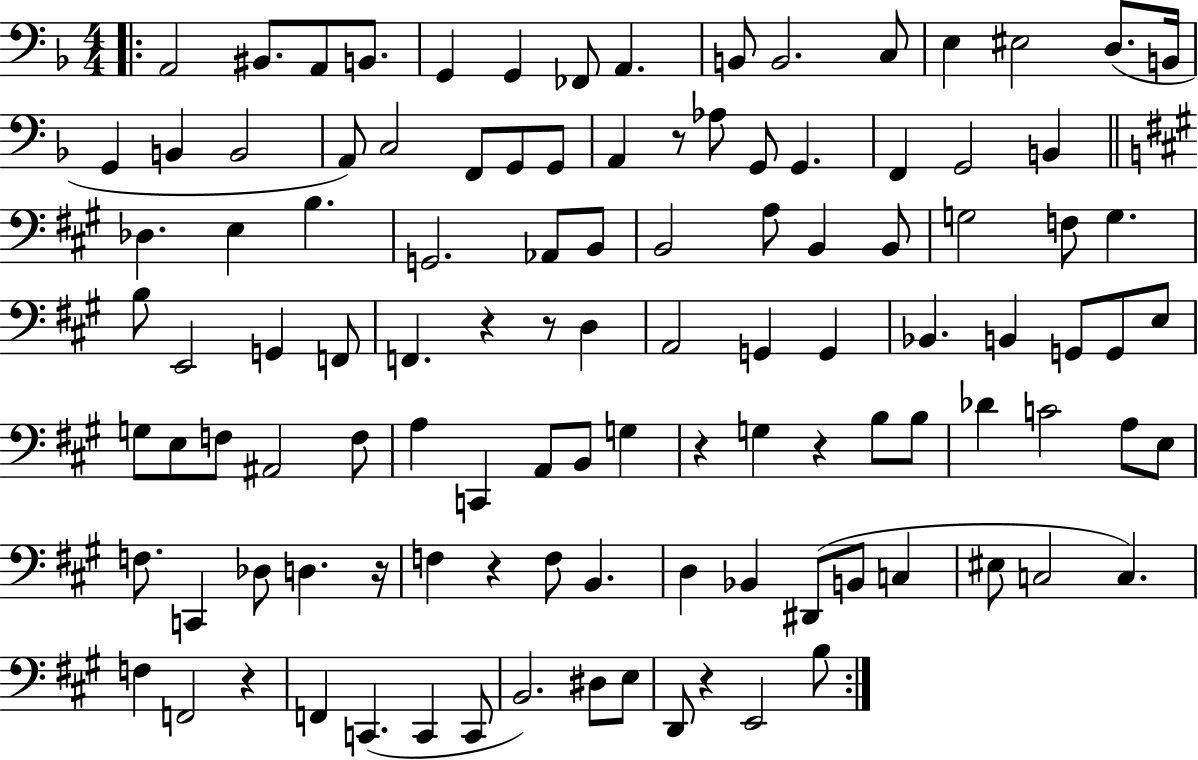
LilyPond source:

{
  \clef bass
  \numericTimeSignature
  \time 4/4
  \key f \major
  \repeat volta 2 { \bar ".|:" a,2 bis,8. a,8 b,8. | g,4 g,4 fes,8 a,4. | b,8 b,2. c8 | e4 eis2 d8.( b,16 | \break g,4 b,4 b,2 | a,8) c2 f,8 g,8 g,8 | a,4 r8 aes8 g,8 g,4. | f,4 g,2 b,4 | \break \bar "||" \break \key a \major des4. e4 b4. | g,2. aes,8 b,8 | b,2 a8 b,4 b,8 | g2 f8 g4. | \break b8 e,2 g,4 f,8 | f,4. r4 r8 d4 | a,2 g,4 g,4 | bes,4. b,4 g,8 g,8 e8 | \break g8 e8 f8 ais,2 f8 | a4 c,4 a,8 b,8 g4 | r4 g4 r4 b8 b8 | des'4 c'2 a8 e8 | \break f8. c,4 des8 d4. r16 | f4 r4 f8 b,4. | d4 bes,4 dis,8( b,8 c4 | eis8 c2 c4.) | \break f4 f,2 r4 | f,4 c,4.( c,4 c,8 | b,2.) dis8 e8 | d,8 r4 e,2 b8 | \break }
}